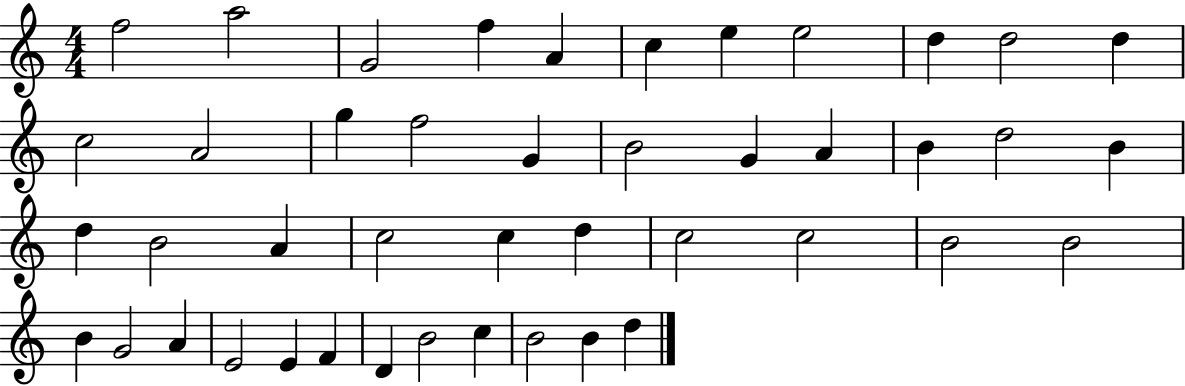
F5/h A5/h G4/h F5/q A4/q C5/q E5/q E5/h D5/q D5/h D5/q C5/h A4/h G5/q F5/h G4/q B4/h G4/q A4/q B4/q D5/h B4/q D5/q B4/h A4/q C5/h C5/q D5/q C5/h C5/h B4/h B4/h B4/q G4/h A4/q E4/h E4/q F4/q D4/q B4/h C5/q B4/h B4/q D5/q